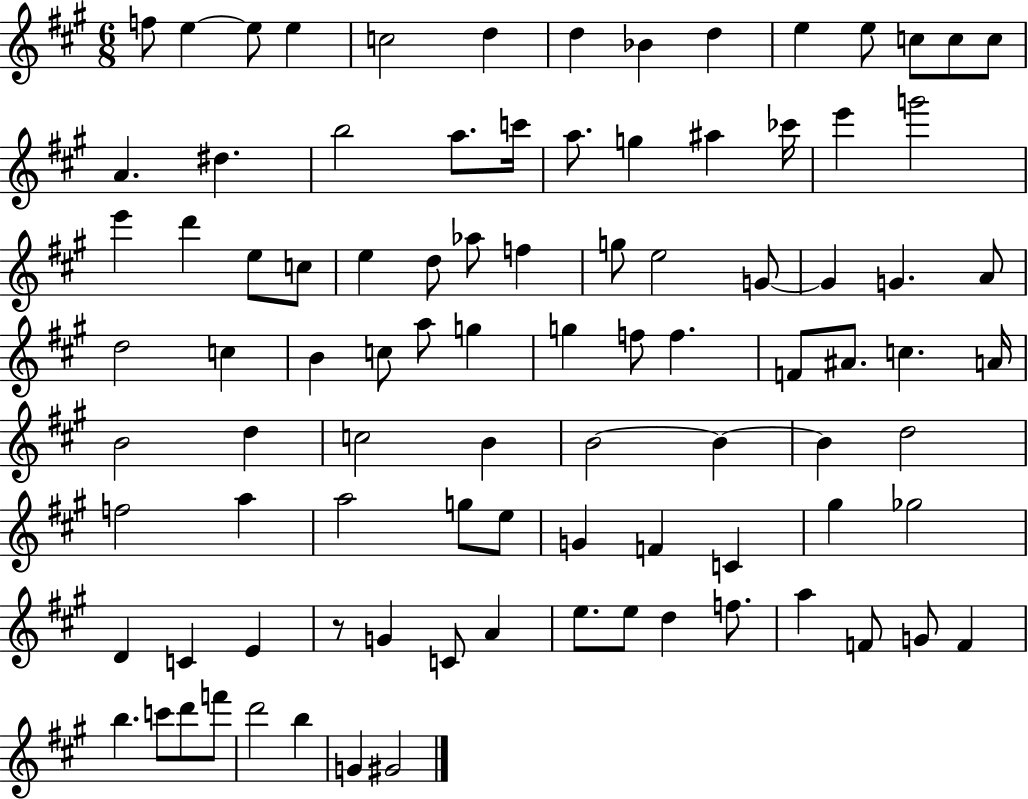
{
  \clef treble
  \numericTimeSignature
  \time 6/8
  \key a \major
  f''8 e''4~ e''8 e''4 | c''2 d''4 | d''4 bes'4 d''4 | e''4 e''8 c''8 c''8 c''8 | \break a'4. dis''4. | b''2 a''8. c'''16 | a''8. g''4 ais''4 ces'''16 | e'''4 g'''2 | \break e'''4 d'''4 e''8 c''8 | e''4 d''8 aes''8 f''4 | g''8 e''2 g'8~ | g'4 g'4. a'8 | \break d''2 c''4 | b'4 c''8 a''8 g''4 | g''4 f''8 f''4. | f'8 ais'8. c''4. a'16 | \break b'2 d''4 | c''2 b'4 | b'2~ b'4~ | b'4 d''2 | \break f''2 a''4 | a''2 g''8 e''8 | g'4 f'4 c'4 | gis''4 ges''2 | \break d'4 c'4 e'4 | r8 g'4 c'8 a'4 | e''8. e''8 d''4 f''8. | a''4 f'8 g'8 f'4 | \break b''4. c'''8 d'''8 f'''8 | d'''2 b''4 | g'4 gis'2 | \bar "|."
}